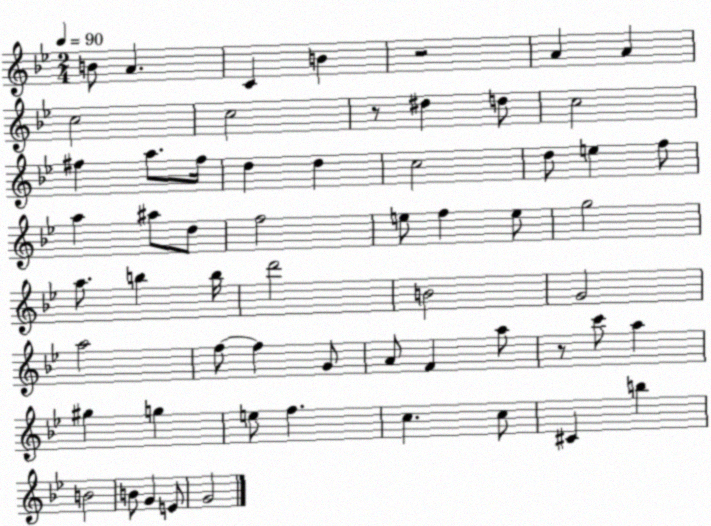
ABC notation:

X:1
T:
M:2/4
L:1/8
Q:1/4=90
K:Bb
=B A3 | C2 =B2 | z4 | A2 A2 |
c4 | c4 | z ^d2 =d | c4 |
^f2 a3/2 ^f/2 | d2 d2 | c4 | d =e2 f |
a2 ^a d | f4 | =e f2 =e | g4 |
a3/2 =b2 =b/2 | d'4 | =B4 | G4 |
a4 | f- f2 G | A F2 a | z c' a2 |
^g2 =g2 | =e f3 | c3 c | ^C2 =b2 |
=B4 | =B G2 =E | G4 |]